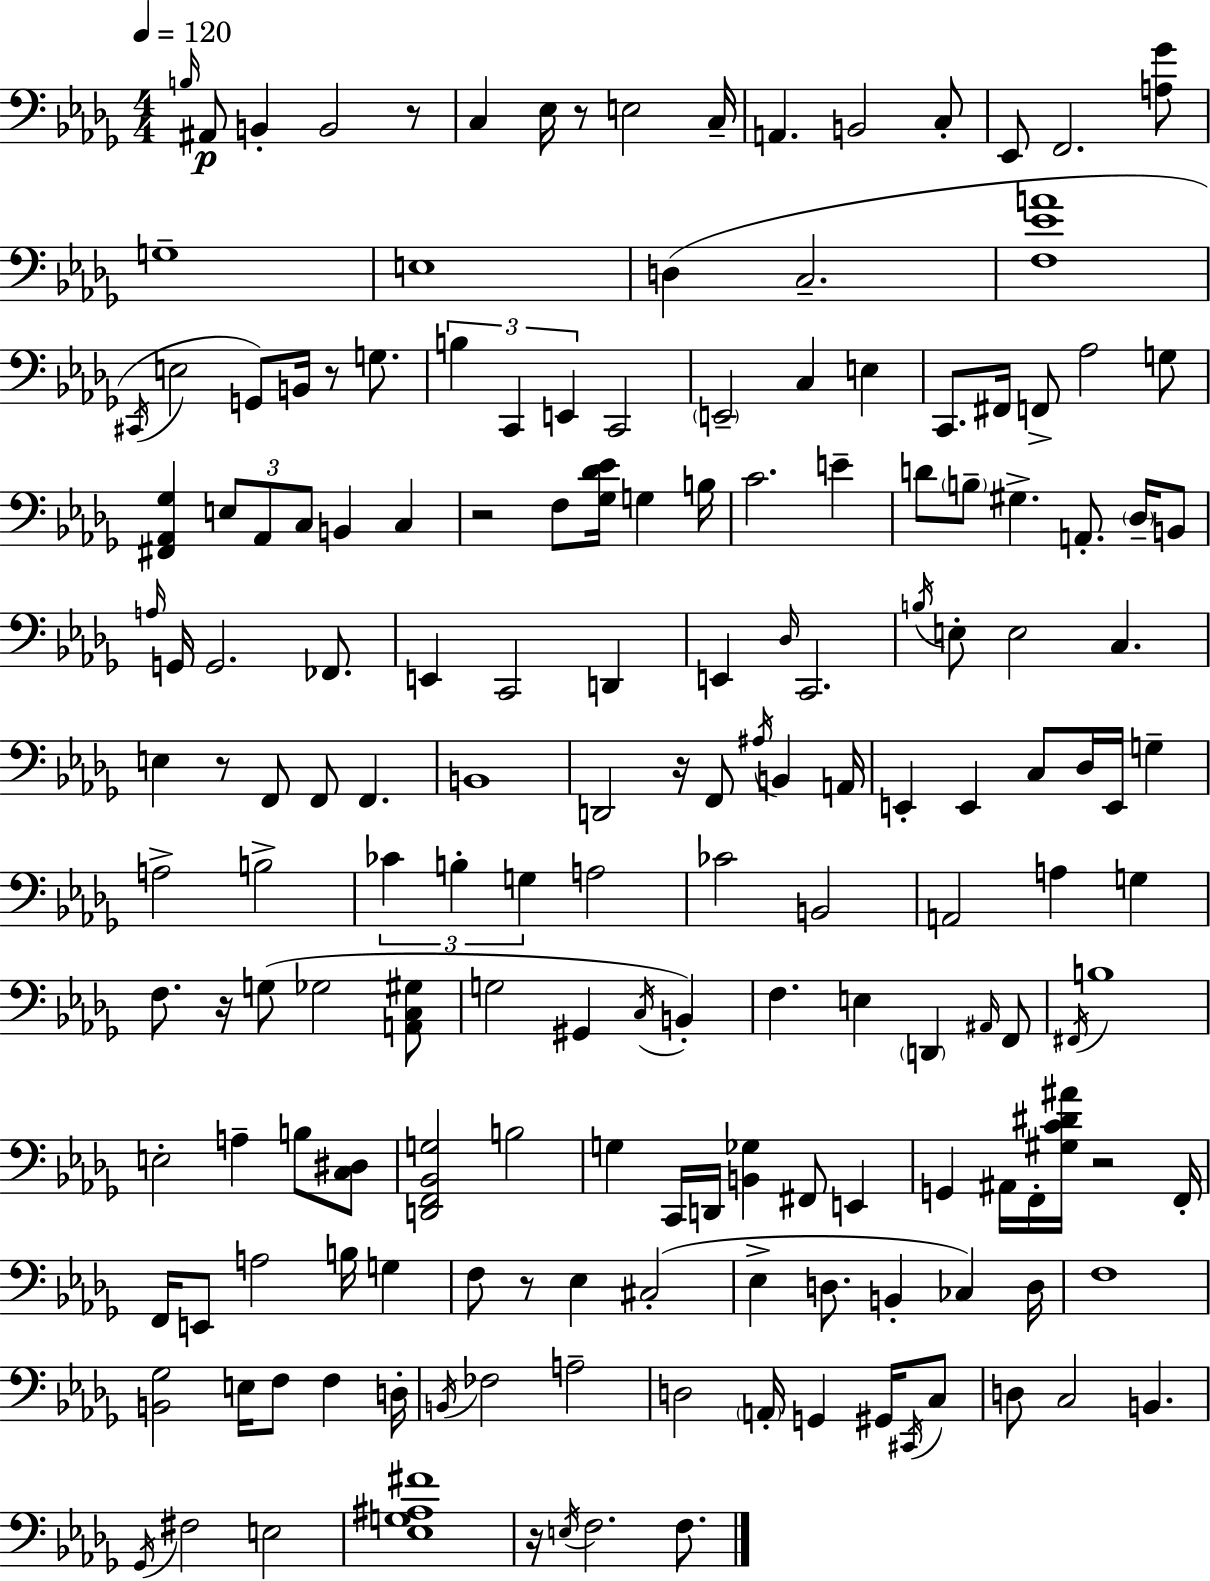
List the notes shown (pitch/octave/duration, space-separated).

{B3/s} A#2/e B2/q B2/h R/e C3/q Eb3/s R/e E3/h C3/s A2/q. B2/h C3/e Eb2/e F2/h. [A3,Gb4]/e G3/w E3/w D3/q C3/h. [F3,Eb4,A4]/w {C#2/s} E3/h G2/e B2/s R/e G3/e. 3(B3/q C2/q E2/q) C2/h E2/h C3/q E3/q C2/e. F#2/s F2/e Ab3/h G3/e [F#2,Ab2,Gb3]/q 3(E3/e Ab2/e C3/e) B2/q C3/q R/h F3/e [Gb3,Db4,Eb4]/s G3/q B3/s C4/h. E4/q D4/e B3/e G#3/q. A2/e. Db3/s B2/e {A3/s} G2/s G2/h. Fb2/e. E2/q C2/h D2/q E2/q {Db3/s} C2/h. {B3/s} E3/e E3/h C3/q. E3/q R/e F2/e F2/e F2/q. B2/w D2/h R/s F2/e {A#3/s} B2/q A2/s E2/q E2/q C3/e Db3/s E2/s G3/q A3/h B3/h 3(Cb4/q B3/q G3/q) A3/h Cb4/h B2/h A2/h A3/q G3/q F3/e. R/s G3/e Gb3/h [A2,C3,G#3]/e G3/h G#2/q {C3/s} B2/q F3/q. E3/q D2/q {A#2/s} F2/e {F#2/s} B3/w E3/h A3/q B3/e [C3,D#3]/e [D2,F2,Bb2,G3]/h B3/h G3/q C2/s D2/s [B2,Gb3]/q F#2/e E2/q G2/q A#2/s F2/s [G#3,C4,D#4,A#4]/s R/h F2/s F2/s E2/e A3/h B3/s G3/q F3/e R/e Eb3/q C#3/h Eb3/q D3/e. B2/q Cb3/q D3/s F3/w [B2,Gb3]/h E3/s F3/e F3/q D3/s {B2/s} Fb3/h A3/h D3/h A2/s G2/q G#2/s {C#2/s} C3/e D3/e C3/h B2/q. {Gb2/s} F#3/h E3/h [Eb3,G3,A#3,F#4]/w R/s {E3/s} F3/h. F3/e.